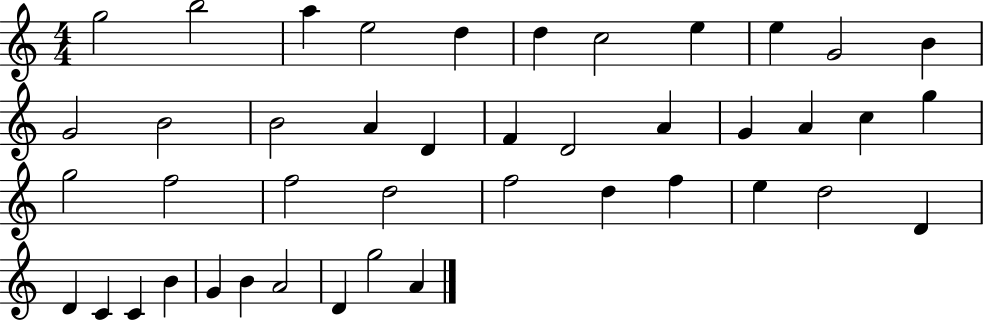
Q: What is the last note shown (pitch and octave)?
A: A4